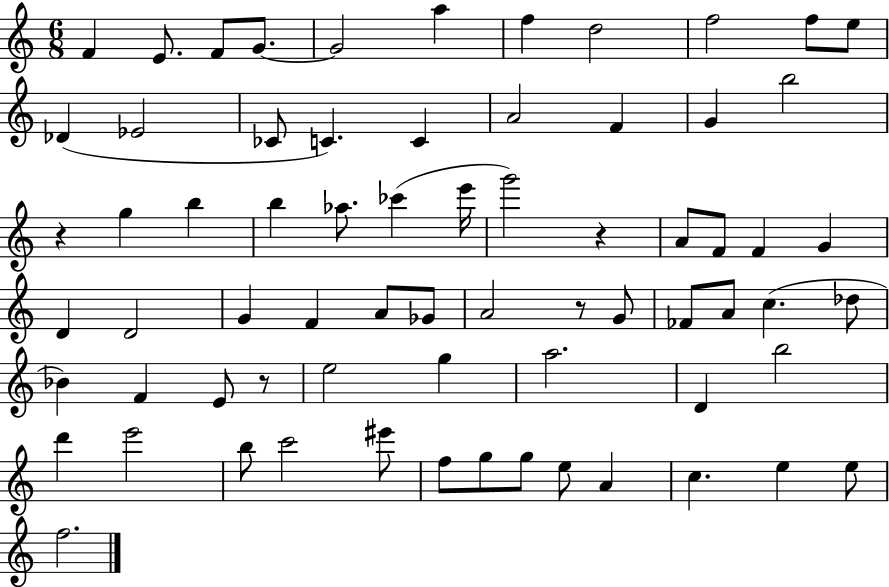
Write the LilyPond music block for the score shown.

{
  \clef treble
  \numericTimeSignature
  \time 6/8
  \key c \major
  f'4 e'8. f'8 g'8.~ | g'2 a''4 | f''4 d''2 | f''2 f''8 e''8 | \break des'4( ees'2 | ces'8 c'4.) c'4 | a'2 f'4 | g'4 b''2 | \break r4 g''4 b''4 | b''4 aes''8. ces'''4( e'''16 | g'''2) r4 | a'8 f'8 f'4 g'4 | \break d'4 d'2 | g'4 f'4 a'8 ges'8 | a'2 r8 g'8 | fes'8 a'8 c''4.( des''8 | \break bes'4) f'4 e'8 r8 | e''2 g''4 | a''2. | d'4 b''2 | \break d'''4 e'''2 | b''8 c'''2 eis'''8 | f''8 g''8 g''8 e''8 a'4 | c''4. e''4 e''8 | \break f''2. | \bar "|."
}